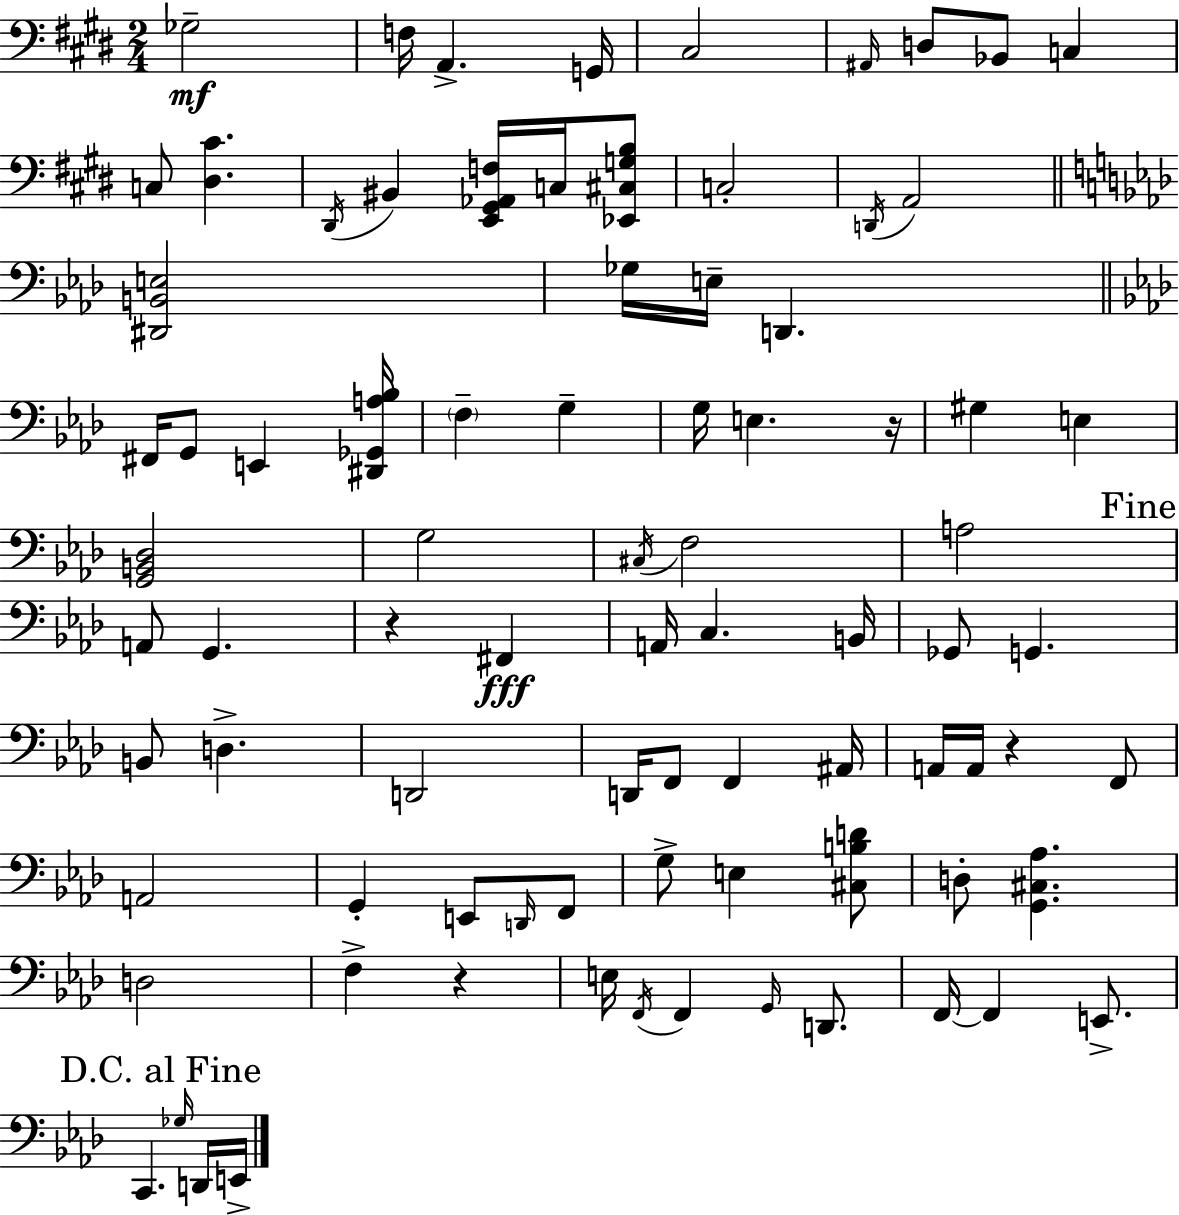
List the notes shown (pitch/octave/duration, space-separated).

Gb3/h F3/s A2/q. G2/s C#3/h {A#2/s} D3/e Bb2/e C3/q C3/e [D#3,C#4]/q. {D#2/s} B#2/q [E2,G#2,Ab2,F3]/s C3/s [Eb2,C#3,G3,B3]/e C3/h {D2/s} A2/h [D#2,B2,E3]/h Gb3/s E3/s D2/q. F#2/s G2/e E2/q [D#2,Gb2,A3,Bb3]/s F3/q G3/q G3/s E3/q. R/s G#3/q E3/q [G2,B2,Db3]/h G3/h {C#3/s} F3/h A3/h A2/e G2/q. R/q F#2/q A2/s C3/q. B2/s Gb2/e G2/q. B2/e D3/q. D2/h D2/s F2/e F2/q A#2/s A2/s A2/s R/q F2/e A2/h G2/q E2/e {D2/s} F2/e G3/e E3/q [C#3,B3,D4]/e D3/e [G2,C#3,Ab3]/q. D3/h F3/q R/q E3/s {F2/s} F2/q {G2/s} D2/e. F2/s F2/q E2/e. C2/q. {Gb3/s} D2/s E2/s